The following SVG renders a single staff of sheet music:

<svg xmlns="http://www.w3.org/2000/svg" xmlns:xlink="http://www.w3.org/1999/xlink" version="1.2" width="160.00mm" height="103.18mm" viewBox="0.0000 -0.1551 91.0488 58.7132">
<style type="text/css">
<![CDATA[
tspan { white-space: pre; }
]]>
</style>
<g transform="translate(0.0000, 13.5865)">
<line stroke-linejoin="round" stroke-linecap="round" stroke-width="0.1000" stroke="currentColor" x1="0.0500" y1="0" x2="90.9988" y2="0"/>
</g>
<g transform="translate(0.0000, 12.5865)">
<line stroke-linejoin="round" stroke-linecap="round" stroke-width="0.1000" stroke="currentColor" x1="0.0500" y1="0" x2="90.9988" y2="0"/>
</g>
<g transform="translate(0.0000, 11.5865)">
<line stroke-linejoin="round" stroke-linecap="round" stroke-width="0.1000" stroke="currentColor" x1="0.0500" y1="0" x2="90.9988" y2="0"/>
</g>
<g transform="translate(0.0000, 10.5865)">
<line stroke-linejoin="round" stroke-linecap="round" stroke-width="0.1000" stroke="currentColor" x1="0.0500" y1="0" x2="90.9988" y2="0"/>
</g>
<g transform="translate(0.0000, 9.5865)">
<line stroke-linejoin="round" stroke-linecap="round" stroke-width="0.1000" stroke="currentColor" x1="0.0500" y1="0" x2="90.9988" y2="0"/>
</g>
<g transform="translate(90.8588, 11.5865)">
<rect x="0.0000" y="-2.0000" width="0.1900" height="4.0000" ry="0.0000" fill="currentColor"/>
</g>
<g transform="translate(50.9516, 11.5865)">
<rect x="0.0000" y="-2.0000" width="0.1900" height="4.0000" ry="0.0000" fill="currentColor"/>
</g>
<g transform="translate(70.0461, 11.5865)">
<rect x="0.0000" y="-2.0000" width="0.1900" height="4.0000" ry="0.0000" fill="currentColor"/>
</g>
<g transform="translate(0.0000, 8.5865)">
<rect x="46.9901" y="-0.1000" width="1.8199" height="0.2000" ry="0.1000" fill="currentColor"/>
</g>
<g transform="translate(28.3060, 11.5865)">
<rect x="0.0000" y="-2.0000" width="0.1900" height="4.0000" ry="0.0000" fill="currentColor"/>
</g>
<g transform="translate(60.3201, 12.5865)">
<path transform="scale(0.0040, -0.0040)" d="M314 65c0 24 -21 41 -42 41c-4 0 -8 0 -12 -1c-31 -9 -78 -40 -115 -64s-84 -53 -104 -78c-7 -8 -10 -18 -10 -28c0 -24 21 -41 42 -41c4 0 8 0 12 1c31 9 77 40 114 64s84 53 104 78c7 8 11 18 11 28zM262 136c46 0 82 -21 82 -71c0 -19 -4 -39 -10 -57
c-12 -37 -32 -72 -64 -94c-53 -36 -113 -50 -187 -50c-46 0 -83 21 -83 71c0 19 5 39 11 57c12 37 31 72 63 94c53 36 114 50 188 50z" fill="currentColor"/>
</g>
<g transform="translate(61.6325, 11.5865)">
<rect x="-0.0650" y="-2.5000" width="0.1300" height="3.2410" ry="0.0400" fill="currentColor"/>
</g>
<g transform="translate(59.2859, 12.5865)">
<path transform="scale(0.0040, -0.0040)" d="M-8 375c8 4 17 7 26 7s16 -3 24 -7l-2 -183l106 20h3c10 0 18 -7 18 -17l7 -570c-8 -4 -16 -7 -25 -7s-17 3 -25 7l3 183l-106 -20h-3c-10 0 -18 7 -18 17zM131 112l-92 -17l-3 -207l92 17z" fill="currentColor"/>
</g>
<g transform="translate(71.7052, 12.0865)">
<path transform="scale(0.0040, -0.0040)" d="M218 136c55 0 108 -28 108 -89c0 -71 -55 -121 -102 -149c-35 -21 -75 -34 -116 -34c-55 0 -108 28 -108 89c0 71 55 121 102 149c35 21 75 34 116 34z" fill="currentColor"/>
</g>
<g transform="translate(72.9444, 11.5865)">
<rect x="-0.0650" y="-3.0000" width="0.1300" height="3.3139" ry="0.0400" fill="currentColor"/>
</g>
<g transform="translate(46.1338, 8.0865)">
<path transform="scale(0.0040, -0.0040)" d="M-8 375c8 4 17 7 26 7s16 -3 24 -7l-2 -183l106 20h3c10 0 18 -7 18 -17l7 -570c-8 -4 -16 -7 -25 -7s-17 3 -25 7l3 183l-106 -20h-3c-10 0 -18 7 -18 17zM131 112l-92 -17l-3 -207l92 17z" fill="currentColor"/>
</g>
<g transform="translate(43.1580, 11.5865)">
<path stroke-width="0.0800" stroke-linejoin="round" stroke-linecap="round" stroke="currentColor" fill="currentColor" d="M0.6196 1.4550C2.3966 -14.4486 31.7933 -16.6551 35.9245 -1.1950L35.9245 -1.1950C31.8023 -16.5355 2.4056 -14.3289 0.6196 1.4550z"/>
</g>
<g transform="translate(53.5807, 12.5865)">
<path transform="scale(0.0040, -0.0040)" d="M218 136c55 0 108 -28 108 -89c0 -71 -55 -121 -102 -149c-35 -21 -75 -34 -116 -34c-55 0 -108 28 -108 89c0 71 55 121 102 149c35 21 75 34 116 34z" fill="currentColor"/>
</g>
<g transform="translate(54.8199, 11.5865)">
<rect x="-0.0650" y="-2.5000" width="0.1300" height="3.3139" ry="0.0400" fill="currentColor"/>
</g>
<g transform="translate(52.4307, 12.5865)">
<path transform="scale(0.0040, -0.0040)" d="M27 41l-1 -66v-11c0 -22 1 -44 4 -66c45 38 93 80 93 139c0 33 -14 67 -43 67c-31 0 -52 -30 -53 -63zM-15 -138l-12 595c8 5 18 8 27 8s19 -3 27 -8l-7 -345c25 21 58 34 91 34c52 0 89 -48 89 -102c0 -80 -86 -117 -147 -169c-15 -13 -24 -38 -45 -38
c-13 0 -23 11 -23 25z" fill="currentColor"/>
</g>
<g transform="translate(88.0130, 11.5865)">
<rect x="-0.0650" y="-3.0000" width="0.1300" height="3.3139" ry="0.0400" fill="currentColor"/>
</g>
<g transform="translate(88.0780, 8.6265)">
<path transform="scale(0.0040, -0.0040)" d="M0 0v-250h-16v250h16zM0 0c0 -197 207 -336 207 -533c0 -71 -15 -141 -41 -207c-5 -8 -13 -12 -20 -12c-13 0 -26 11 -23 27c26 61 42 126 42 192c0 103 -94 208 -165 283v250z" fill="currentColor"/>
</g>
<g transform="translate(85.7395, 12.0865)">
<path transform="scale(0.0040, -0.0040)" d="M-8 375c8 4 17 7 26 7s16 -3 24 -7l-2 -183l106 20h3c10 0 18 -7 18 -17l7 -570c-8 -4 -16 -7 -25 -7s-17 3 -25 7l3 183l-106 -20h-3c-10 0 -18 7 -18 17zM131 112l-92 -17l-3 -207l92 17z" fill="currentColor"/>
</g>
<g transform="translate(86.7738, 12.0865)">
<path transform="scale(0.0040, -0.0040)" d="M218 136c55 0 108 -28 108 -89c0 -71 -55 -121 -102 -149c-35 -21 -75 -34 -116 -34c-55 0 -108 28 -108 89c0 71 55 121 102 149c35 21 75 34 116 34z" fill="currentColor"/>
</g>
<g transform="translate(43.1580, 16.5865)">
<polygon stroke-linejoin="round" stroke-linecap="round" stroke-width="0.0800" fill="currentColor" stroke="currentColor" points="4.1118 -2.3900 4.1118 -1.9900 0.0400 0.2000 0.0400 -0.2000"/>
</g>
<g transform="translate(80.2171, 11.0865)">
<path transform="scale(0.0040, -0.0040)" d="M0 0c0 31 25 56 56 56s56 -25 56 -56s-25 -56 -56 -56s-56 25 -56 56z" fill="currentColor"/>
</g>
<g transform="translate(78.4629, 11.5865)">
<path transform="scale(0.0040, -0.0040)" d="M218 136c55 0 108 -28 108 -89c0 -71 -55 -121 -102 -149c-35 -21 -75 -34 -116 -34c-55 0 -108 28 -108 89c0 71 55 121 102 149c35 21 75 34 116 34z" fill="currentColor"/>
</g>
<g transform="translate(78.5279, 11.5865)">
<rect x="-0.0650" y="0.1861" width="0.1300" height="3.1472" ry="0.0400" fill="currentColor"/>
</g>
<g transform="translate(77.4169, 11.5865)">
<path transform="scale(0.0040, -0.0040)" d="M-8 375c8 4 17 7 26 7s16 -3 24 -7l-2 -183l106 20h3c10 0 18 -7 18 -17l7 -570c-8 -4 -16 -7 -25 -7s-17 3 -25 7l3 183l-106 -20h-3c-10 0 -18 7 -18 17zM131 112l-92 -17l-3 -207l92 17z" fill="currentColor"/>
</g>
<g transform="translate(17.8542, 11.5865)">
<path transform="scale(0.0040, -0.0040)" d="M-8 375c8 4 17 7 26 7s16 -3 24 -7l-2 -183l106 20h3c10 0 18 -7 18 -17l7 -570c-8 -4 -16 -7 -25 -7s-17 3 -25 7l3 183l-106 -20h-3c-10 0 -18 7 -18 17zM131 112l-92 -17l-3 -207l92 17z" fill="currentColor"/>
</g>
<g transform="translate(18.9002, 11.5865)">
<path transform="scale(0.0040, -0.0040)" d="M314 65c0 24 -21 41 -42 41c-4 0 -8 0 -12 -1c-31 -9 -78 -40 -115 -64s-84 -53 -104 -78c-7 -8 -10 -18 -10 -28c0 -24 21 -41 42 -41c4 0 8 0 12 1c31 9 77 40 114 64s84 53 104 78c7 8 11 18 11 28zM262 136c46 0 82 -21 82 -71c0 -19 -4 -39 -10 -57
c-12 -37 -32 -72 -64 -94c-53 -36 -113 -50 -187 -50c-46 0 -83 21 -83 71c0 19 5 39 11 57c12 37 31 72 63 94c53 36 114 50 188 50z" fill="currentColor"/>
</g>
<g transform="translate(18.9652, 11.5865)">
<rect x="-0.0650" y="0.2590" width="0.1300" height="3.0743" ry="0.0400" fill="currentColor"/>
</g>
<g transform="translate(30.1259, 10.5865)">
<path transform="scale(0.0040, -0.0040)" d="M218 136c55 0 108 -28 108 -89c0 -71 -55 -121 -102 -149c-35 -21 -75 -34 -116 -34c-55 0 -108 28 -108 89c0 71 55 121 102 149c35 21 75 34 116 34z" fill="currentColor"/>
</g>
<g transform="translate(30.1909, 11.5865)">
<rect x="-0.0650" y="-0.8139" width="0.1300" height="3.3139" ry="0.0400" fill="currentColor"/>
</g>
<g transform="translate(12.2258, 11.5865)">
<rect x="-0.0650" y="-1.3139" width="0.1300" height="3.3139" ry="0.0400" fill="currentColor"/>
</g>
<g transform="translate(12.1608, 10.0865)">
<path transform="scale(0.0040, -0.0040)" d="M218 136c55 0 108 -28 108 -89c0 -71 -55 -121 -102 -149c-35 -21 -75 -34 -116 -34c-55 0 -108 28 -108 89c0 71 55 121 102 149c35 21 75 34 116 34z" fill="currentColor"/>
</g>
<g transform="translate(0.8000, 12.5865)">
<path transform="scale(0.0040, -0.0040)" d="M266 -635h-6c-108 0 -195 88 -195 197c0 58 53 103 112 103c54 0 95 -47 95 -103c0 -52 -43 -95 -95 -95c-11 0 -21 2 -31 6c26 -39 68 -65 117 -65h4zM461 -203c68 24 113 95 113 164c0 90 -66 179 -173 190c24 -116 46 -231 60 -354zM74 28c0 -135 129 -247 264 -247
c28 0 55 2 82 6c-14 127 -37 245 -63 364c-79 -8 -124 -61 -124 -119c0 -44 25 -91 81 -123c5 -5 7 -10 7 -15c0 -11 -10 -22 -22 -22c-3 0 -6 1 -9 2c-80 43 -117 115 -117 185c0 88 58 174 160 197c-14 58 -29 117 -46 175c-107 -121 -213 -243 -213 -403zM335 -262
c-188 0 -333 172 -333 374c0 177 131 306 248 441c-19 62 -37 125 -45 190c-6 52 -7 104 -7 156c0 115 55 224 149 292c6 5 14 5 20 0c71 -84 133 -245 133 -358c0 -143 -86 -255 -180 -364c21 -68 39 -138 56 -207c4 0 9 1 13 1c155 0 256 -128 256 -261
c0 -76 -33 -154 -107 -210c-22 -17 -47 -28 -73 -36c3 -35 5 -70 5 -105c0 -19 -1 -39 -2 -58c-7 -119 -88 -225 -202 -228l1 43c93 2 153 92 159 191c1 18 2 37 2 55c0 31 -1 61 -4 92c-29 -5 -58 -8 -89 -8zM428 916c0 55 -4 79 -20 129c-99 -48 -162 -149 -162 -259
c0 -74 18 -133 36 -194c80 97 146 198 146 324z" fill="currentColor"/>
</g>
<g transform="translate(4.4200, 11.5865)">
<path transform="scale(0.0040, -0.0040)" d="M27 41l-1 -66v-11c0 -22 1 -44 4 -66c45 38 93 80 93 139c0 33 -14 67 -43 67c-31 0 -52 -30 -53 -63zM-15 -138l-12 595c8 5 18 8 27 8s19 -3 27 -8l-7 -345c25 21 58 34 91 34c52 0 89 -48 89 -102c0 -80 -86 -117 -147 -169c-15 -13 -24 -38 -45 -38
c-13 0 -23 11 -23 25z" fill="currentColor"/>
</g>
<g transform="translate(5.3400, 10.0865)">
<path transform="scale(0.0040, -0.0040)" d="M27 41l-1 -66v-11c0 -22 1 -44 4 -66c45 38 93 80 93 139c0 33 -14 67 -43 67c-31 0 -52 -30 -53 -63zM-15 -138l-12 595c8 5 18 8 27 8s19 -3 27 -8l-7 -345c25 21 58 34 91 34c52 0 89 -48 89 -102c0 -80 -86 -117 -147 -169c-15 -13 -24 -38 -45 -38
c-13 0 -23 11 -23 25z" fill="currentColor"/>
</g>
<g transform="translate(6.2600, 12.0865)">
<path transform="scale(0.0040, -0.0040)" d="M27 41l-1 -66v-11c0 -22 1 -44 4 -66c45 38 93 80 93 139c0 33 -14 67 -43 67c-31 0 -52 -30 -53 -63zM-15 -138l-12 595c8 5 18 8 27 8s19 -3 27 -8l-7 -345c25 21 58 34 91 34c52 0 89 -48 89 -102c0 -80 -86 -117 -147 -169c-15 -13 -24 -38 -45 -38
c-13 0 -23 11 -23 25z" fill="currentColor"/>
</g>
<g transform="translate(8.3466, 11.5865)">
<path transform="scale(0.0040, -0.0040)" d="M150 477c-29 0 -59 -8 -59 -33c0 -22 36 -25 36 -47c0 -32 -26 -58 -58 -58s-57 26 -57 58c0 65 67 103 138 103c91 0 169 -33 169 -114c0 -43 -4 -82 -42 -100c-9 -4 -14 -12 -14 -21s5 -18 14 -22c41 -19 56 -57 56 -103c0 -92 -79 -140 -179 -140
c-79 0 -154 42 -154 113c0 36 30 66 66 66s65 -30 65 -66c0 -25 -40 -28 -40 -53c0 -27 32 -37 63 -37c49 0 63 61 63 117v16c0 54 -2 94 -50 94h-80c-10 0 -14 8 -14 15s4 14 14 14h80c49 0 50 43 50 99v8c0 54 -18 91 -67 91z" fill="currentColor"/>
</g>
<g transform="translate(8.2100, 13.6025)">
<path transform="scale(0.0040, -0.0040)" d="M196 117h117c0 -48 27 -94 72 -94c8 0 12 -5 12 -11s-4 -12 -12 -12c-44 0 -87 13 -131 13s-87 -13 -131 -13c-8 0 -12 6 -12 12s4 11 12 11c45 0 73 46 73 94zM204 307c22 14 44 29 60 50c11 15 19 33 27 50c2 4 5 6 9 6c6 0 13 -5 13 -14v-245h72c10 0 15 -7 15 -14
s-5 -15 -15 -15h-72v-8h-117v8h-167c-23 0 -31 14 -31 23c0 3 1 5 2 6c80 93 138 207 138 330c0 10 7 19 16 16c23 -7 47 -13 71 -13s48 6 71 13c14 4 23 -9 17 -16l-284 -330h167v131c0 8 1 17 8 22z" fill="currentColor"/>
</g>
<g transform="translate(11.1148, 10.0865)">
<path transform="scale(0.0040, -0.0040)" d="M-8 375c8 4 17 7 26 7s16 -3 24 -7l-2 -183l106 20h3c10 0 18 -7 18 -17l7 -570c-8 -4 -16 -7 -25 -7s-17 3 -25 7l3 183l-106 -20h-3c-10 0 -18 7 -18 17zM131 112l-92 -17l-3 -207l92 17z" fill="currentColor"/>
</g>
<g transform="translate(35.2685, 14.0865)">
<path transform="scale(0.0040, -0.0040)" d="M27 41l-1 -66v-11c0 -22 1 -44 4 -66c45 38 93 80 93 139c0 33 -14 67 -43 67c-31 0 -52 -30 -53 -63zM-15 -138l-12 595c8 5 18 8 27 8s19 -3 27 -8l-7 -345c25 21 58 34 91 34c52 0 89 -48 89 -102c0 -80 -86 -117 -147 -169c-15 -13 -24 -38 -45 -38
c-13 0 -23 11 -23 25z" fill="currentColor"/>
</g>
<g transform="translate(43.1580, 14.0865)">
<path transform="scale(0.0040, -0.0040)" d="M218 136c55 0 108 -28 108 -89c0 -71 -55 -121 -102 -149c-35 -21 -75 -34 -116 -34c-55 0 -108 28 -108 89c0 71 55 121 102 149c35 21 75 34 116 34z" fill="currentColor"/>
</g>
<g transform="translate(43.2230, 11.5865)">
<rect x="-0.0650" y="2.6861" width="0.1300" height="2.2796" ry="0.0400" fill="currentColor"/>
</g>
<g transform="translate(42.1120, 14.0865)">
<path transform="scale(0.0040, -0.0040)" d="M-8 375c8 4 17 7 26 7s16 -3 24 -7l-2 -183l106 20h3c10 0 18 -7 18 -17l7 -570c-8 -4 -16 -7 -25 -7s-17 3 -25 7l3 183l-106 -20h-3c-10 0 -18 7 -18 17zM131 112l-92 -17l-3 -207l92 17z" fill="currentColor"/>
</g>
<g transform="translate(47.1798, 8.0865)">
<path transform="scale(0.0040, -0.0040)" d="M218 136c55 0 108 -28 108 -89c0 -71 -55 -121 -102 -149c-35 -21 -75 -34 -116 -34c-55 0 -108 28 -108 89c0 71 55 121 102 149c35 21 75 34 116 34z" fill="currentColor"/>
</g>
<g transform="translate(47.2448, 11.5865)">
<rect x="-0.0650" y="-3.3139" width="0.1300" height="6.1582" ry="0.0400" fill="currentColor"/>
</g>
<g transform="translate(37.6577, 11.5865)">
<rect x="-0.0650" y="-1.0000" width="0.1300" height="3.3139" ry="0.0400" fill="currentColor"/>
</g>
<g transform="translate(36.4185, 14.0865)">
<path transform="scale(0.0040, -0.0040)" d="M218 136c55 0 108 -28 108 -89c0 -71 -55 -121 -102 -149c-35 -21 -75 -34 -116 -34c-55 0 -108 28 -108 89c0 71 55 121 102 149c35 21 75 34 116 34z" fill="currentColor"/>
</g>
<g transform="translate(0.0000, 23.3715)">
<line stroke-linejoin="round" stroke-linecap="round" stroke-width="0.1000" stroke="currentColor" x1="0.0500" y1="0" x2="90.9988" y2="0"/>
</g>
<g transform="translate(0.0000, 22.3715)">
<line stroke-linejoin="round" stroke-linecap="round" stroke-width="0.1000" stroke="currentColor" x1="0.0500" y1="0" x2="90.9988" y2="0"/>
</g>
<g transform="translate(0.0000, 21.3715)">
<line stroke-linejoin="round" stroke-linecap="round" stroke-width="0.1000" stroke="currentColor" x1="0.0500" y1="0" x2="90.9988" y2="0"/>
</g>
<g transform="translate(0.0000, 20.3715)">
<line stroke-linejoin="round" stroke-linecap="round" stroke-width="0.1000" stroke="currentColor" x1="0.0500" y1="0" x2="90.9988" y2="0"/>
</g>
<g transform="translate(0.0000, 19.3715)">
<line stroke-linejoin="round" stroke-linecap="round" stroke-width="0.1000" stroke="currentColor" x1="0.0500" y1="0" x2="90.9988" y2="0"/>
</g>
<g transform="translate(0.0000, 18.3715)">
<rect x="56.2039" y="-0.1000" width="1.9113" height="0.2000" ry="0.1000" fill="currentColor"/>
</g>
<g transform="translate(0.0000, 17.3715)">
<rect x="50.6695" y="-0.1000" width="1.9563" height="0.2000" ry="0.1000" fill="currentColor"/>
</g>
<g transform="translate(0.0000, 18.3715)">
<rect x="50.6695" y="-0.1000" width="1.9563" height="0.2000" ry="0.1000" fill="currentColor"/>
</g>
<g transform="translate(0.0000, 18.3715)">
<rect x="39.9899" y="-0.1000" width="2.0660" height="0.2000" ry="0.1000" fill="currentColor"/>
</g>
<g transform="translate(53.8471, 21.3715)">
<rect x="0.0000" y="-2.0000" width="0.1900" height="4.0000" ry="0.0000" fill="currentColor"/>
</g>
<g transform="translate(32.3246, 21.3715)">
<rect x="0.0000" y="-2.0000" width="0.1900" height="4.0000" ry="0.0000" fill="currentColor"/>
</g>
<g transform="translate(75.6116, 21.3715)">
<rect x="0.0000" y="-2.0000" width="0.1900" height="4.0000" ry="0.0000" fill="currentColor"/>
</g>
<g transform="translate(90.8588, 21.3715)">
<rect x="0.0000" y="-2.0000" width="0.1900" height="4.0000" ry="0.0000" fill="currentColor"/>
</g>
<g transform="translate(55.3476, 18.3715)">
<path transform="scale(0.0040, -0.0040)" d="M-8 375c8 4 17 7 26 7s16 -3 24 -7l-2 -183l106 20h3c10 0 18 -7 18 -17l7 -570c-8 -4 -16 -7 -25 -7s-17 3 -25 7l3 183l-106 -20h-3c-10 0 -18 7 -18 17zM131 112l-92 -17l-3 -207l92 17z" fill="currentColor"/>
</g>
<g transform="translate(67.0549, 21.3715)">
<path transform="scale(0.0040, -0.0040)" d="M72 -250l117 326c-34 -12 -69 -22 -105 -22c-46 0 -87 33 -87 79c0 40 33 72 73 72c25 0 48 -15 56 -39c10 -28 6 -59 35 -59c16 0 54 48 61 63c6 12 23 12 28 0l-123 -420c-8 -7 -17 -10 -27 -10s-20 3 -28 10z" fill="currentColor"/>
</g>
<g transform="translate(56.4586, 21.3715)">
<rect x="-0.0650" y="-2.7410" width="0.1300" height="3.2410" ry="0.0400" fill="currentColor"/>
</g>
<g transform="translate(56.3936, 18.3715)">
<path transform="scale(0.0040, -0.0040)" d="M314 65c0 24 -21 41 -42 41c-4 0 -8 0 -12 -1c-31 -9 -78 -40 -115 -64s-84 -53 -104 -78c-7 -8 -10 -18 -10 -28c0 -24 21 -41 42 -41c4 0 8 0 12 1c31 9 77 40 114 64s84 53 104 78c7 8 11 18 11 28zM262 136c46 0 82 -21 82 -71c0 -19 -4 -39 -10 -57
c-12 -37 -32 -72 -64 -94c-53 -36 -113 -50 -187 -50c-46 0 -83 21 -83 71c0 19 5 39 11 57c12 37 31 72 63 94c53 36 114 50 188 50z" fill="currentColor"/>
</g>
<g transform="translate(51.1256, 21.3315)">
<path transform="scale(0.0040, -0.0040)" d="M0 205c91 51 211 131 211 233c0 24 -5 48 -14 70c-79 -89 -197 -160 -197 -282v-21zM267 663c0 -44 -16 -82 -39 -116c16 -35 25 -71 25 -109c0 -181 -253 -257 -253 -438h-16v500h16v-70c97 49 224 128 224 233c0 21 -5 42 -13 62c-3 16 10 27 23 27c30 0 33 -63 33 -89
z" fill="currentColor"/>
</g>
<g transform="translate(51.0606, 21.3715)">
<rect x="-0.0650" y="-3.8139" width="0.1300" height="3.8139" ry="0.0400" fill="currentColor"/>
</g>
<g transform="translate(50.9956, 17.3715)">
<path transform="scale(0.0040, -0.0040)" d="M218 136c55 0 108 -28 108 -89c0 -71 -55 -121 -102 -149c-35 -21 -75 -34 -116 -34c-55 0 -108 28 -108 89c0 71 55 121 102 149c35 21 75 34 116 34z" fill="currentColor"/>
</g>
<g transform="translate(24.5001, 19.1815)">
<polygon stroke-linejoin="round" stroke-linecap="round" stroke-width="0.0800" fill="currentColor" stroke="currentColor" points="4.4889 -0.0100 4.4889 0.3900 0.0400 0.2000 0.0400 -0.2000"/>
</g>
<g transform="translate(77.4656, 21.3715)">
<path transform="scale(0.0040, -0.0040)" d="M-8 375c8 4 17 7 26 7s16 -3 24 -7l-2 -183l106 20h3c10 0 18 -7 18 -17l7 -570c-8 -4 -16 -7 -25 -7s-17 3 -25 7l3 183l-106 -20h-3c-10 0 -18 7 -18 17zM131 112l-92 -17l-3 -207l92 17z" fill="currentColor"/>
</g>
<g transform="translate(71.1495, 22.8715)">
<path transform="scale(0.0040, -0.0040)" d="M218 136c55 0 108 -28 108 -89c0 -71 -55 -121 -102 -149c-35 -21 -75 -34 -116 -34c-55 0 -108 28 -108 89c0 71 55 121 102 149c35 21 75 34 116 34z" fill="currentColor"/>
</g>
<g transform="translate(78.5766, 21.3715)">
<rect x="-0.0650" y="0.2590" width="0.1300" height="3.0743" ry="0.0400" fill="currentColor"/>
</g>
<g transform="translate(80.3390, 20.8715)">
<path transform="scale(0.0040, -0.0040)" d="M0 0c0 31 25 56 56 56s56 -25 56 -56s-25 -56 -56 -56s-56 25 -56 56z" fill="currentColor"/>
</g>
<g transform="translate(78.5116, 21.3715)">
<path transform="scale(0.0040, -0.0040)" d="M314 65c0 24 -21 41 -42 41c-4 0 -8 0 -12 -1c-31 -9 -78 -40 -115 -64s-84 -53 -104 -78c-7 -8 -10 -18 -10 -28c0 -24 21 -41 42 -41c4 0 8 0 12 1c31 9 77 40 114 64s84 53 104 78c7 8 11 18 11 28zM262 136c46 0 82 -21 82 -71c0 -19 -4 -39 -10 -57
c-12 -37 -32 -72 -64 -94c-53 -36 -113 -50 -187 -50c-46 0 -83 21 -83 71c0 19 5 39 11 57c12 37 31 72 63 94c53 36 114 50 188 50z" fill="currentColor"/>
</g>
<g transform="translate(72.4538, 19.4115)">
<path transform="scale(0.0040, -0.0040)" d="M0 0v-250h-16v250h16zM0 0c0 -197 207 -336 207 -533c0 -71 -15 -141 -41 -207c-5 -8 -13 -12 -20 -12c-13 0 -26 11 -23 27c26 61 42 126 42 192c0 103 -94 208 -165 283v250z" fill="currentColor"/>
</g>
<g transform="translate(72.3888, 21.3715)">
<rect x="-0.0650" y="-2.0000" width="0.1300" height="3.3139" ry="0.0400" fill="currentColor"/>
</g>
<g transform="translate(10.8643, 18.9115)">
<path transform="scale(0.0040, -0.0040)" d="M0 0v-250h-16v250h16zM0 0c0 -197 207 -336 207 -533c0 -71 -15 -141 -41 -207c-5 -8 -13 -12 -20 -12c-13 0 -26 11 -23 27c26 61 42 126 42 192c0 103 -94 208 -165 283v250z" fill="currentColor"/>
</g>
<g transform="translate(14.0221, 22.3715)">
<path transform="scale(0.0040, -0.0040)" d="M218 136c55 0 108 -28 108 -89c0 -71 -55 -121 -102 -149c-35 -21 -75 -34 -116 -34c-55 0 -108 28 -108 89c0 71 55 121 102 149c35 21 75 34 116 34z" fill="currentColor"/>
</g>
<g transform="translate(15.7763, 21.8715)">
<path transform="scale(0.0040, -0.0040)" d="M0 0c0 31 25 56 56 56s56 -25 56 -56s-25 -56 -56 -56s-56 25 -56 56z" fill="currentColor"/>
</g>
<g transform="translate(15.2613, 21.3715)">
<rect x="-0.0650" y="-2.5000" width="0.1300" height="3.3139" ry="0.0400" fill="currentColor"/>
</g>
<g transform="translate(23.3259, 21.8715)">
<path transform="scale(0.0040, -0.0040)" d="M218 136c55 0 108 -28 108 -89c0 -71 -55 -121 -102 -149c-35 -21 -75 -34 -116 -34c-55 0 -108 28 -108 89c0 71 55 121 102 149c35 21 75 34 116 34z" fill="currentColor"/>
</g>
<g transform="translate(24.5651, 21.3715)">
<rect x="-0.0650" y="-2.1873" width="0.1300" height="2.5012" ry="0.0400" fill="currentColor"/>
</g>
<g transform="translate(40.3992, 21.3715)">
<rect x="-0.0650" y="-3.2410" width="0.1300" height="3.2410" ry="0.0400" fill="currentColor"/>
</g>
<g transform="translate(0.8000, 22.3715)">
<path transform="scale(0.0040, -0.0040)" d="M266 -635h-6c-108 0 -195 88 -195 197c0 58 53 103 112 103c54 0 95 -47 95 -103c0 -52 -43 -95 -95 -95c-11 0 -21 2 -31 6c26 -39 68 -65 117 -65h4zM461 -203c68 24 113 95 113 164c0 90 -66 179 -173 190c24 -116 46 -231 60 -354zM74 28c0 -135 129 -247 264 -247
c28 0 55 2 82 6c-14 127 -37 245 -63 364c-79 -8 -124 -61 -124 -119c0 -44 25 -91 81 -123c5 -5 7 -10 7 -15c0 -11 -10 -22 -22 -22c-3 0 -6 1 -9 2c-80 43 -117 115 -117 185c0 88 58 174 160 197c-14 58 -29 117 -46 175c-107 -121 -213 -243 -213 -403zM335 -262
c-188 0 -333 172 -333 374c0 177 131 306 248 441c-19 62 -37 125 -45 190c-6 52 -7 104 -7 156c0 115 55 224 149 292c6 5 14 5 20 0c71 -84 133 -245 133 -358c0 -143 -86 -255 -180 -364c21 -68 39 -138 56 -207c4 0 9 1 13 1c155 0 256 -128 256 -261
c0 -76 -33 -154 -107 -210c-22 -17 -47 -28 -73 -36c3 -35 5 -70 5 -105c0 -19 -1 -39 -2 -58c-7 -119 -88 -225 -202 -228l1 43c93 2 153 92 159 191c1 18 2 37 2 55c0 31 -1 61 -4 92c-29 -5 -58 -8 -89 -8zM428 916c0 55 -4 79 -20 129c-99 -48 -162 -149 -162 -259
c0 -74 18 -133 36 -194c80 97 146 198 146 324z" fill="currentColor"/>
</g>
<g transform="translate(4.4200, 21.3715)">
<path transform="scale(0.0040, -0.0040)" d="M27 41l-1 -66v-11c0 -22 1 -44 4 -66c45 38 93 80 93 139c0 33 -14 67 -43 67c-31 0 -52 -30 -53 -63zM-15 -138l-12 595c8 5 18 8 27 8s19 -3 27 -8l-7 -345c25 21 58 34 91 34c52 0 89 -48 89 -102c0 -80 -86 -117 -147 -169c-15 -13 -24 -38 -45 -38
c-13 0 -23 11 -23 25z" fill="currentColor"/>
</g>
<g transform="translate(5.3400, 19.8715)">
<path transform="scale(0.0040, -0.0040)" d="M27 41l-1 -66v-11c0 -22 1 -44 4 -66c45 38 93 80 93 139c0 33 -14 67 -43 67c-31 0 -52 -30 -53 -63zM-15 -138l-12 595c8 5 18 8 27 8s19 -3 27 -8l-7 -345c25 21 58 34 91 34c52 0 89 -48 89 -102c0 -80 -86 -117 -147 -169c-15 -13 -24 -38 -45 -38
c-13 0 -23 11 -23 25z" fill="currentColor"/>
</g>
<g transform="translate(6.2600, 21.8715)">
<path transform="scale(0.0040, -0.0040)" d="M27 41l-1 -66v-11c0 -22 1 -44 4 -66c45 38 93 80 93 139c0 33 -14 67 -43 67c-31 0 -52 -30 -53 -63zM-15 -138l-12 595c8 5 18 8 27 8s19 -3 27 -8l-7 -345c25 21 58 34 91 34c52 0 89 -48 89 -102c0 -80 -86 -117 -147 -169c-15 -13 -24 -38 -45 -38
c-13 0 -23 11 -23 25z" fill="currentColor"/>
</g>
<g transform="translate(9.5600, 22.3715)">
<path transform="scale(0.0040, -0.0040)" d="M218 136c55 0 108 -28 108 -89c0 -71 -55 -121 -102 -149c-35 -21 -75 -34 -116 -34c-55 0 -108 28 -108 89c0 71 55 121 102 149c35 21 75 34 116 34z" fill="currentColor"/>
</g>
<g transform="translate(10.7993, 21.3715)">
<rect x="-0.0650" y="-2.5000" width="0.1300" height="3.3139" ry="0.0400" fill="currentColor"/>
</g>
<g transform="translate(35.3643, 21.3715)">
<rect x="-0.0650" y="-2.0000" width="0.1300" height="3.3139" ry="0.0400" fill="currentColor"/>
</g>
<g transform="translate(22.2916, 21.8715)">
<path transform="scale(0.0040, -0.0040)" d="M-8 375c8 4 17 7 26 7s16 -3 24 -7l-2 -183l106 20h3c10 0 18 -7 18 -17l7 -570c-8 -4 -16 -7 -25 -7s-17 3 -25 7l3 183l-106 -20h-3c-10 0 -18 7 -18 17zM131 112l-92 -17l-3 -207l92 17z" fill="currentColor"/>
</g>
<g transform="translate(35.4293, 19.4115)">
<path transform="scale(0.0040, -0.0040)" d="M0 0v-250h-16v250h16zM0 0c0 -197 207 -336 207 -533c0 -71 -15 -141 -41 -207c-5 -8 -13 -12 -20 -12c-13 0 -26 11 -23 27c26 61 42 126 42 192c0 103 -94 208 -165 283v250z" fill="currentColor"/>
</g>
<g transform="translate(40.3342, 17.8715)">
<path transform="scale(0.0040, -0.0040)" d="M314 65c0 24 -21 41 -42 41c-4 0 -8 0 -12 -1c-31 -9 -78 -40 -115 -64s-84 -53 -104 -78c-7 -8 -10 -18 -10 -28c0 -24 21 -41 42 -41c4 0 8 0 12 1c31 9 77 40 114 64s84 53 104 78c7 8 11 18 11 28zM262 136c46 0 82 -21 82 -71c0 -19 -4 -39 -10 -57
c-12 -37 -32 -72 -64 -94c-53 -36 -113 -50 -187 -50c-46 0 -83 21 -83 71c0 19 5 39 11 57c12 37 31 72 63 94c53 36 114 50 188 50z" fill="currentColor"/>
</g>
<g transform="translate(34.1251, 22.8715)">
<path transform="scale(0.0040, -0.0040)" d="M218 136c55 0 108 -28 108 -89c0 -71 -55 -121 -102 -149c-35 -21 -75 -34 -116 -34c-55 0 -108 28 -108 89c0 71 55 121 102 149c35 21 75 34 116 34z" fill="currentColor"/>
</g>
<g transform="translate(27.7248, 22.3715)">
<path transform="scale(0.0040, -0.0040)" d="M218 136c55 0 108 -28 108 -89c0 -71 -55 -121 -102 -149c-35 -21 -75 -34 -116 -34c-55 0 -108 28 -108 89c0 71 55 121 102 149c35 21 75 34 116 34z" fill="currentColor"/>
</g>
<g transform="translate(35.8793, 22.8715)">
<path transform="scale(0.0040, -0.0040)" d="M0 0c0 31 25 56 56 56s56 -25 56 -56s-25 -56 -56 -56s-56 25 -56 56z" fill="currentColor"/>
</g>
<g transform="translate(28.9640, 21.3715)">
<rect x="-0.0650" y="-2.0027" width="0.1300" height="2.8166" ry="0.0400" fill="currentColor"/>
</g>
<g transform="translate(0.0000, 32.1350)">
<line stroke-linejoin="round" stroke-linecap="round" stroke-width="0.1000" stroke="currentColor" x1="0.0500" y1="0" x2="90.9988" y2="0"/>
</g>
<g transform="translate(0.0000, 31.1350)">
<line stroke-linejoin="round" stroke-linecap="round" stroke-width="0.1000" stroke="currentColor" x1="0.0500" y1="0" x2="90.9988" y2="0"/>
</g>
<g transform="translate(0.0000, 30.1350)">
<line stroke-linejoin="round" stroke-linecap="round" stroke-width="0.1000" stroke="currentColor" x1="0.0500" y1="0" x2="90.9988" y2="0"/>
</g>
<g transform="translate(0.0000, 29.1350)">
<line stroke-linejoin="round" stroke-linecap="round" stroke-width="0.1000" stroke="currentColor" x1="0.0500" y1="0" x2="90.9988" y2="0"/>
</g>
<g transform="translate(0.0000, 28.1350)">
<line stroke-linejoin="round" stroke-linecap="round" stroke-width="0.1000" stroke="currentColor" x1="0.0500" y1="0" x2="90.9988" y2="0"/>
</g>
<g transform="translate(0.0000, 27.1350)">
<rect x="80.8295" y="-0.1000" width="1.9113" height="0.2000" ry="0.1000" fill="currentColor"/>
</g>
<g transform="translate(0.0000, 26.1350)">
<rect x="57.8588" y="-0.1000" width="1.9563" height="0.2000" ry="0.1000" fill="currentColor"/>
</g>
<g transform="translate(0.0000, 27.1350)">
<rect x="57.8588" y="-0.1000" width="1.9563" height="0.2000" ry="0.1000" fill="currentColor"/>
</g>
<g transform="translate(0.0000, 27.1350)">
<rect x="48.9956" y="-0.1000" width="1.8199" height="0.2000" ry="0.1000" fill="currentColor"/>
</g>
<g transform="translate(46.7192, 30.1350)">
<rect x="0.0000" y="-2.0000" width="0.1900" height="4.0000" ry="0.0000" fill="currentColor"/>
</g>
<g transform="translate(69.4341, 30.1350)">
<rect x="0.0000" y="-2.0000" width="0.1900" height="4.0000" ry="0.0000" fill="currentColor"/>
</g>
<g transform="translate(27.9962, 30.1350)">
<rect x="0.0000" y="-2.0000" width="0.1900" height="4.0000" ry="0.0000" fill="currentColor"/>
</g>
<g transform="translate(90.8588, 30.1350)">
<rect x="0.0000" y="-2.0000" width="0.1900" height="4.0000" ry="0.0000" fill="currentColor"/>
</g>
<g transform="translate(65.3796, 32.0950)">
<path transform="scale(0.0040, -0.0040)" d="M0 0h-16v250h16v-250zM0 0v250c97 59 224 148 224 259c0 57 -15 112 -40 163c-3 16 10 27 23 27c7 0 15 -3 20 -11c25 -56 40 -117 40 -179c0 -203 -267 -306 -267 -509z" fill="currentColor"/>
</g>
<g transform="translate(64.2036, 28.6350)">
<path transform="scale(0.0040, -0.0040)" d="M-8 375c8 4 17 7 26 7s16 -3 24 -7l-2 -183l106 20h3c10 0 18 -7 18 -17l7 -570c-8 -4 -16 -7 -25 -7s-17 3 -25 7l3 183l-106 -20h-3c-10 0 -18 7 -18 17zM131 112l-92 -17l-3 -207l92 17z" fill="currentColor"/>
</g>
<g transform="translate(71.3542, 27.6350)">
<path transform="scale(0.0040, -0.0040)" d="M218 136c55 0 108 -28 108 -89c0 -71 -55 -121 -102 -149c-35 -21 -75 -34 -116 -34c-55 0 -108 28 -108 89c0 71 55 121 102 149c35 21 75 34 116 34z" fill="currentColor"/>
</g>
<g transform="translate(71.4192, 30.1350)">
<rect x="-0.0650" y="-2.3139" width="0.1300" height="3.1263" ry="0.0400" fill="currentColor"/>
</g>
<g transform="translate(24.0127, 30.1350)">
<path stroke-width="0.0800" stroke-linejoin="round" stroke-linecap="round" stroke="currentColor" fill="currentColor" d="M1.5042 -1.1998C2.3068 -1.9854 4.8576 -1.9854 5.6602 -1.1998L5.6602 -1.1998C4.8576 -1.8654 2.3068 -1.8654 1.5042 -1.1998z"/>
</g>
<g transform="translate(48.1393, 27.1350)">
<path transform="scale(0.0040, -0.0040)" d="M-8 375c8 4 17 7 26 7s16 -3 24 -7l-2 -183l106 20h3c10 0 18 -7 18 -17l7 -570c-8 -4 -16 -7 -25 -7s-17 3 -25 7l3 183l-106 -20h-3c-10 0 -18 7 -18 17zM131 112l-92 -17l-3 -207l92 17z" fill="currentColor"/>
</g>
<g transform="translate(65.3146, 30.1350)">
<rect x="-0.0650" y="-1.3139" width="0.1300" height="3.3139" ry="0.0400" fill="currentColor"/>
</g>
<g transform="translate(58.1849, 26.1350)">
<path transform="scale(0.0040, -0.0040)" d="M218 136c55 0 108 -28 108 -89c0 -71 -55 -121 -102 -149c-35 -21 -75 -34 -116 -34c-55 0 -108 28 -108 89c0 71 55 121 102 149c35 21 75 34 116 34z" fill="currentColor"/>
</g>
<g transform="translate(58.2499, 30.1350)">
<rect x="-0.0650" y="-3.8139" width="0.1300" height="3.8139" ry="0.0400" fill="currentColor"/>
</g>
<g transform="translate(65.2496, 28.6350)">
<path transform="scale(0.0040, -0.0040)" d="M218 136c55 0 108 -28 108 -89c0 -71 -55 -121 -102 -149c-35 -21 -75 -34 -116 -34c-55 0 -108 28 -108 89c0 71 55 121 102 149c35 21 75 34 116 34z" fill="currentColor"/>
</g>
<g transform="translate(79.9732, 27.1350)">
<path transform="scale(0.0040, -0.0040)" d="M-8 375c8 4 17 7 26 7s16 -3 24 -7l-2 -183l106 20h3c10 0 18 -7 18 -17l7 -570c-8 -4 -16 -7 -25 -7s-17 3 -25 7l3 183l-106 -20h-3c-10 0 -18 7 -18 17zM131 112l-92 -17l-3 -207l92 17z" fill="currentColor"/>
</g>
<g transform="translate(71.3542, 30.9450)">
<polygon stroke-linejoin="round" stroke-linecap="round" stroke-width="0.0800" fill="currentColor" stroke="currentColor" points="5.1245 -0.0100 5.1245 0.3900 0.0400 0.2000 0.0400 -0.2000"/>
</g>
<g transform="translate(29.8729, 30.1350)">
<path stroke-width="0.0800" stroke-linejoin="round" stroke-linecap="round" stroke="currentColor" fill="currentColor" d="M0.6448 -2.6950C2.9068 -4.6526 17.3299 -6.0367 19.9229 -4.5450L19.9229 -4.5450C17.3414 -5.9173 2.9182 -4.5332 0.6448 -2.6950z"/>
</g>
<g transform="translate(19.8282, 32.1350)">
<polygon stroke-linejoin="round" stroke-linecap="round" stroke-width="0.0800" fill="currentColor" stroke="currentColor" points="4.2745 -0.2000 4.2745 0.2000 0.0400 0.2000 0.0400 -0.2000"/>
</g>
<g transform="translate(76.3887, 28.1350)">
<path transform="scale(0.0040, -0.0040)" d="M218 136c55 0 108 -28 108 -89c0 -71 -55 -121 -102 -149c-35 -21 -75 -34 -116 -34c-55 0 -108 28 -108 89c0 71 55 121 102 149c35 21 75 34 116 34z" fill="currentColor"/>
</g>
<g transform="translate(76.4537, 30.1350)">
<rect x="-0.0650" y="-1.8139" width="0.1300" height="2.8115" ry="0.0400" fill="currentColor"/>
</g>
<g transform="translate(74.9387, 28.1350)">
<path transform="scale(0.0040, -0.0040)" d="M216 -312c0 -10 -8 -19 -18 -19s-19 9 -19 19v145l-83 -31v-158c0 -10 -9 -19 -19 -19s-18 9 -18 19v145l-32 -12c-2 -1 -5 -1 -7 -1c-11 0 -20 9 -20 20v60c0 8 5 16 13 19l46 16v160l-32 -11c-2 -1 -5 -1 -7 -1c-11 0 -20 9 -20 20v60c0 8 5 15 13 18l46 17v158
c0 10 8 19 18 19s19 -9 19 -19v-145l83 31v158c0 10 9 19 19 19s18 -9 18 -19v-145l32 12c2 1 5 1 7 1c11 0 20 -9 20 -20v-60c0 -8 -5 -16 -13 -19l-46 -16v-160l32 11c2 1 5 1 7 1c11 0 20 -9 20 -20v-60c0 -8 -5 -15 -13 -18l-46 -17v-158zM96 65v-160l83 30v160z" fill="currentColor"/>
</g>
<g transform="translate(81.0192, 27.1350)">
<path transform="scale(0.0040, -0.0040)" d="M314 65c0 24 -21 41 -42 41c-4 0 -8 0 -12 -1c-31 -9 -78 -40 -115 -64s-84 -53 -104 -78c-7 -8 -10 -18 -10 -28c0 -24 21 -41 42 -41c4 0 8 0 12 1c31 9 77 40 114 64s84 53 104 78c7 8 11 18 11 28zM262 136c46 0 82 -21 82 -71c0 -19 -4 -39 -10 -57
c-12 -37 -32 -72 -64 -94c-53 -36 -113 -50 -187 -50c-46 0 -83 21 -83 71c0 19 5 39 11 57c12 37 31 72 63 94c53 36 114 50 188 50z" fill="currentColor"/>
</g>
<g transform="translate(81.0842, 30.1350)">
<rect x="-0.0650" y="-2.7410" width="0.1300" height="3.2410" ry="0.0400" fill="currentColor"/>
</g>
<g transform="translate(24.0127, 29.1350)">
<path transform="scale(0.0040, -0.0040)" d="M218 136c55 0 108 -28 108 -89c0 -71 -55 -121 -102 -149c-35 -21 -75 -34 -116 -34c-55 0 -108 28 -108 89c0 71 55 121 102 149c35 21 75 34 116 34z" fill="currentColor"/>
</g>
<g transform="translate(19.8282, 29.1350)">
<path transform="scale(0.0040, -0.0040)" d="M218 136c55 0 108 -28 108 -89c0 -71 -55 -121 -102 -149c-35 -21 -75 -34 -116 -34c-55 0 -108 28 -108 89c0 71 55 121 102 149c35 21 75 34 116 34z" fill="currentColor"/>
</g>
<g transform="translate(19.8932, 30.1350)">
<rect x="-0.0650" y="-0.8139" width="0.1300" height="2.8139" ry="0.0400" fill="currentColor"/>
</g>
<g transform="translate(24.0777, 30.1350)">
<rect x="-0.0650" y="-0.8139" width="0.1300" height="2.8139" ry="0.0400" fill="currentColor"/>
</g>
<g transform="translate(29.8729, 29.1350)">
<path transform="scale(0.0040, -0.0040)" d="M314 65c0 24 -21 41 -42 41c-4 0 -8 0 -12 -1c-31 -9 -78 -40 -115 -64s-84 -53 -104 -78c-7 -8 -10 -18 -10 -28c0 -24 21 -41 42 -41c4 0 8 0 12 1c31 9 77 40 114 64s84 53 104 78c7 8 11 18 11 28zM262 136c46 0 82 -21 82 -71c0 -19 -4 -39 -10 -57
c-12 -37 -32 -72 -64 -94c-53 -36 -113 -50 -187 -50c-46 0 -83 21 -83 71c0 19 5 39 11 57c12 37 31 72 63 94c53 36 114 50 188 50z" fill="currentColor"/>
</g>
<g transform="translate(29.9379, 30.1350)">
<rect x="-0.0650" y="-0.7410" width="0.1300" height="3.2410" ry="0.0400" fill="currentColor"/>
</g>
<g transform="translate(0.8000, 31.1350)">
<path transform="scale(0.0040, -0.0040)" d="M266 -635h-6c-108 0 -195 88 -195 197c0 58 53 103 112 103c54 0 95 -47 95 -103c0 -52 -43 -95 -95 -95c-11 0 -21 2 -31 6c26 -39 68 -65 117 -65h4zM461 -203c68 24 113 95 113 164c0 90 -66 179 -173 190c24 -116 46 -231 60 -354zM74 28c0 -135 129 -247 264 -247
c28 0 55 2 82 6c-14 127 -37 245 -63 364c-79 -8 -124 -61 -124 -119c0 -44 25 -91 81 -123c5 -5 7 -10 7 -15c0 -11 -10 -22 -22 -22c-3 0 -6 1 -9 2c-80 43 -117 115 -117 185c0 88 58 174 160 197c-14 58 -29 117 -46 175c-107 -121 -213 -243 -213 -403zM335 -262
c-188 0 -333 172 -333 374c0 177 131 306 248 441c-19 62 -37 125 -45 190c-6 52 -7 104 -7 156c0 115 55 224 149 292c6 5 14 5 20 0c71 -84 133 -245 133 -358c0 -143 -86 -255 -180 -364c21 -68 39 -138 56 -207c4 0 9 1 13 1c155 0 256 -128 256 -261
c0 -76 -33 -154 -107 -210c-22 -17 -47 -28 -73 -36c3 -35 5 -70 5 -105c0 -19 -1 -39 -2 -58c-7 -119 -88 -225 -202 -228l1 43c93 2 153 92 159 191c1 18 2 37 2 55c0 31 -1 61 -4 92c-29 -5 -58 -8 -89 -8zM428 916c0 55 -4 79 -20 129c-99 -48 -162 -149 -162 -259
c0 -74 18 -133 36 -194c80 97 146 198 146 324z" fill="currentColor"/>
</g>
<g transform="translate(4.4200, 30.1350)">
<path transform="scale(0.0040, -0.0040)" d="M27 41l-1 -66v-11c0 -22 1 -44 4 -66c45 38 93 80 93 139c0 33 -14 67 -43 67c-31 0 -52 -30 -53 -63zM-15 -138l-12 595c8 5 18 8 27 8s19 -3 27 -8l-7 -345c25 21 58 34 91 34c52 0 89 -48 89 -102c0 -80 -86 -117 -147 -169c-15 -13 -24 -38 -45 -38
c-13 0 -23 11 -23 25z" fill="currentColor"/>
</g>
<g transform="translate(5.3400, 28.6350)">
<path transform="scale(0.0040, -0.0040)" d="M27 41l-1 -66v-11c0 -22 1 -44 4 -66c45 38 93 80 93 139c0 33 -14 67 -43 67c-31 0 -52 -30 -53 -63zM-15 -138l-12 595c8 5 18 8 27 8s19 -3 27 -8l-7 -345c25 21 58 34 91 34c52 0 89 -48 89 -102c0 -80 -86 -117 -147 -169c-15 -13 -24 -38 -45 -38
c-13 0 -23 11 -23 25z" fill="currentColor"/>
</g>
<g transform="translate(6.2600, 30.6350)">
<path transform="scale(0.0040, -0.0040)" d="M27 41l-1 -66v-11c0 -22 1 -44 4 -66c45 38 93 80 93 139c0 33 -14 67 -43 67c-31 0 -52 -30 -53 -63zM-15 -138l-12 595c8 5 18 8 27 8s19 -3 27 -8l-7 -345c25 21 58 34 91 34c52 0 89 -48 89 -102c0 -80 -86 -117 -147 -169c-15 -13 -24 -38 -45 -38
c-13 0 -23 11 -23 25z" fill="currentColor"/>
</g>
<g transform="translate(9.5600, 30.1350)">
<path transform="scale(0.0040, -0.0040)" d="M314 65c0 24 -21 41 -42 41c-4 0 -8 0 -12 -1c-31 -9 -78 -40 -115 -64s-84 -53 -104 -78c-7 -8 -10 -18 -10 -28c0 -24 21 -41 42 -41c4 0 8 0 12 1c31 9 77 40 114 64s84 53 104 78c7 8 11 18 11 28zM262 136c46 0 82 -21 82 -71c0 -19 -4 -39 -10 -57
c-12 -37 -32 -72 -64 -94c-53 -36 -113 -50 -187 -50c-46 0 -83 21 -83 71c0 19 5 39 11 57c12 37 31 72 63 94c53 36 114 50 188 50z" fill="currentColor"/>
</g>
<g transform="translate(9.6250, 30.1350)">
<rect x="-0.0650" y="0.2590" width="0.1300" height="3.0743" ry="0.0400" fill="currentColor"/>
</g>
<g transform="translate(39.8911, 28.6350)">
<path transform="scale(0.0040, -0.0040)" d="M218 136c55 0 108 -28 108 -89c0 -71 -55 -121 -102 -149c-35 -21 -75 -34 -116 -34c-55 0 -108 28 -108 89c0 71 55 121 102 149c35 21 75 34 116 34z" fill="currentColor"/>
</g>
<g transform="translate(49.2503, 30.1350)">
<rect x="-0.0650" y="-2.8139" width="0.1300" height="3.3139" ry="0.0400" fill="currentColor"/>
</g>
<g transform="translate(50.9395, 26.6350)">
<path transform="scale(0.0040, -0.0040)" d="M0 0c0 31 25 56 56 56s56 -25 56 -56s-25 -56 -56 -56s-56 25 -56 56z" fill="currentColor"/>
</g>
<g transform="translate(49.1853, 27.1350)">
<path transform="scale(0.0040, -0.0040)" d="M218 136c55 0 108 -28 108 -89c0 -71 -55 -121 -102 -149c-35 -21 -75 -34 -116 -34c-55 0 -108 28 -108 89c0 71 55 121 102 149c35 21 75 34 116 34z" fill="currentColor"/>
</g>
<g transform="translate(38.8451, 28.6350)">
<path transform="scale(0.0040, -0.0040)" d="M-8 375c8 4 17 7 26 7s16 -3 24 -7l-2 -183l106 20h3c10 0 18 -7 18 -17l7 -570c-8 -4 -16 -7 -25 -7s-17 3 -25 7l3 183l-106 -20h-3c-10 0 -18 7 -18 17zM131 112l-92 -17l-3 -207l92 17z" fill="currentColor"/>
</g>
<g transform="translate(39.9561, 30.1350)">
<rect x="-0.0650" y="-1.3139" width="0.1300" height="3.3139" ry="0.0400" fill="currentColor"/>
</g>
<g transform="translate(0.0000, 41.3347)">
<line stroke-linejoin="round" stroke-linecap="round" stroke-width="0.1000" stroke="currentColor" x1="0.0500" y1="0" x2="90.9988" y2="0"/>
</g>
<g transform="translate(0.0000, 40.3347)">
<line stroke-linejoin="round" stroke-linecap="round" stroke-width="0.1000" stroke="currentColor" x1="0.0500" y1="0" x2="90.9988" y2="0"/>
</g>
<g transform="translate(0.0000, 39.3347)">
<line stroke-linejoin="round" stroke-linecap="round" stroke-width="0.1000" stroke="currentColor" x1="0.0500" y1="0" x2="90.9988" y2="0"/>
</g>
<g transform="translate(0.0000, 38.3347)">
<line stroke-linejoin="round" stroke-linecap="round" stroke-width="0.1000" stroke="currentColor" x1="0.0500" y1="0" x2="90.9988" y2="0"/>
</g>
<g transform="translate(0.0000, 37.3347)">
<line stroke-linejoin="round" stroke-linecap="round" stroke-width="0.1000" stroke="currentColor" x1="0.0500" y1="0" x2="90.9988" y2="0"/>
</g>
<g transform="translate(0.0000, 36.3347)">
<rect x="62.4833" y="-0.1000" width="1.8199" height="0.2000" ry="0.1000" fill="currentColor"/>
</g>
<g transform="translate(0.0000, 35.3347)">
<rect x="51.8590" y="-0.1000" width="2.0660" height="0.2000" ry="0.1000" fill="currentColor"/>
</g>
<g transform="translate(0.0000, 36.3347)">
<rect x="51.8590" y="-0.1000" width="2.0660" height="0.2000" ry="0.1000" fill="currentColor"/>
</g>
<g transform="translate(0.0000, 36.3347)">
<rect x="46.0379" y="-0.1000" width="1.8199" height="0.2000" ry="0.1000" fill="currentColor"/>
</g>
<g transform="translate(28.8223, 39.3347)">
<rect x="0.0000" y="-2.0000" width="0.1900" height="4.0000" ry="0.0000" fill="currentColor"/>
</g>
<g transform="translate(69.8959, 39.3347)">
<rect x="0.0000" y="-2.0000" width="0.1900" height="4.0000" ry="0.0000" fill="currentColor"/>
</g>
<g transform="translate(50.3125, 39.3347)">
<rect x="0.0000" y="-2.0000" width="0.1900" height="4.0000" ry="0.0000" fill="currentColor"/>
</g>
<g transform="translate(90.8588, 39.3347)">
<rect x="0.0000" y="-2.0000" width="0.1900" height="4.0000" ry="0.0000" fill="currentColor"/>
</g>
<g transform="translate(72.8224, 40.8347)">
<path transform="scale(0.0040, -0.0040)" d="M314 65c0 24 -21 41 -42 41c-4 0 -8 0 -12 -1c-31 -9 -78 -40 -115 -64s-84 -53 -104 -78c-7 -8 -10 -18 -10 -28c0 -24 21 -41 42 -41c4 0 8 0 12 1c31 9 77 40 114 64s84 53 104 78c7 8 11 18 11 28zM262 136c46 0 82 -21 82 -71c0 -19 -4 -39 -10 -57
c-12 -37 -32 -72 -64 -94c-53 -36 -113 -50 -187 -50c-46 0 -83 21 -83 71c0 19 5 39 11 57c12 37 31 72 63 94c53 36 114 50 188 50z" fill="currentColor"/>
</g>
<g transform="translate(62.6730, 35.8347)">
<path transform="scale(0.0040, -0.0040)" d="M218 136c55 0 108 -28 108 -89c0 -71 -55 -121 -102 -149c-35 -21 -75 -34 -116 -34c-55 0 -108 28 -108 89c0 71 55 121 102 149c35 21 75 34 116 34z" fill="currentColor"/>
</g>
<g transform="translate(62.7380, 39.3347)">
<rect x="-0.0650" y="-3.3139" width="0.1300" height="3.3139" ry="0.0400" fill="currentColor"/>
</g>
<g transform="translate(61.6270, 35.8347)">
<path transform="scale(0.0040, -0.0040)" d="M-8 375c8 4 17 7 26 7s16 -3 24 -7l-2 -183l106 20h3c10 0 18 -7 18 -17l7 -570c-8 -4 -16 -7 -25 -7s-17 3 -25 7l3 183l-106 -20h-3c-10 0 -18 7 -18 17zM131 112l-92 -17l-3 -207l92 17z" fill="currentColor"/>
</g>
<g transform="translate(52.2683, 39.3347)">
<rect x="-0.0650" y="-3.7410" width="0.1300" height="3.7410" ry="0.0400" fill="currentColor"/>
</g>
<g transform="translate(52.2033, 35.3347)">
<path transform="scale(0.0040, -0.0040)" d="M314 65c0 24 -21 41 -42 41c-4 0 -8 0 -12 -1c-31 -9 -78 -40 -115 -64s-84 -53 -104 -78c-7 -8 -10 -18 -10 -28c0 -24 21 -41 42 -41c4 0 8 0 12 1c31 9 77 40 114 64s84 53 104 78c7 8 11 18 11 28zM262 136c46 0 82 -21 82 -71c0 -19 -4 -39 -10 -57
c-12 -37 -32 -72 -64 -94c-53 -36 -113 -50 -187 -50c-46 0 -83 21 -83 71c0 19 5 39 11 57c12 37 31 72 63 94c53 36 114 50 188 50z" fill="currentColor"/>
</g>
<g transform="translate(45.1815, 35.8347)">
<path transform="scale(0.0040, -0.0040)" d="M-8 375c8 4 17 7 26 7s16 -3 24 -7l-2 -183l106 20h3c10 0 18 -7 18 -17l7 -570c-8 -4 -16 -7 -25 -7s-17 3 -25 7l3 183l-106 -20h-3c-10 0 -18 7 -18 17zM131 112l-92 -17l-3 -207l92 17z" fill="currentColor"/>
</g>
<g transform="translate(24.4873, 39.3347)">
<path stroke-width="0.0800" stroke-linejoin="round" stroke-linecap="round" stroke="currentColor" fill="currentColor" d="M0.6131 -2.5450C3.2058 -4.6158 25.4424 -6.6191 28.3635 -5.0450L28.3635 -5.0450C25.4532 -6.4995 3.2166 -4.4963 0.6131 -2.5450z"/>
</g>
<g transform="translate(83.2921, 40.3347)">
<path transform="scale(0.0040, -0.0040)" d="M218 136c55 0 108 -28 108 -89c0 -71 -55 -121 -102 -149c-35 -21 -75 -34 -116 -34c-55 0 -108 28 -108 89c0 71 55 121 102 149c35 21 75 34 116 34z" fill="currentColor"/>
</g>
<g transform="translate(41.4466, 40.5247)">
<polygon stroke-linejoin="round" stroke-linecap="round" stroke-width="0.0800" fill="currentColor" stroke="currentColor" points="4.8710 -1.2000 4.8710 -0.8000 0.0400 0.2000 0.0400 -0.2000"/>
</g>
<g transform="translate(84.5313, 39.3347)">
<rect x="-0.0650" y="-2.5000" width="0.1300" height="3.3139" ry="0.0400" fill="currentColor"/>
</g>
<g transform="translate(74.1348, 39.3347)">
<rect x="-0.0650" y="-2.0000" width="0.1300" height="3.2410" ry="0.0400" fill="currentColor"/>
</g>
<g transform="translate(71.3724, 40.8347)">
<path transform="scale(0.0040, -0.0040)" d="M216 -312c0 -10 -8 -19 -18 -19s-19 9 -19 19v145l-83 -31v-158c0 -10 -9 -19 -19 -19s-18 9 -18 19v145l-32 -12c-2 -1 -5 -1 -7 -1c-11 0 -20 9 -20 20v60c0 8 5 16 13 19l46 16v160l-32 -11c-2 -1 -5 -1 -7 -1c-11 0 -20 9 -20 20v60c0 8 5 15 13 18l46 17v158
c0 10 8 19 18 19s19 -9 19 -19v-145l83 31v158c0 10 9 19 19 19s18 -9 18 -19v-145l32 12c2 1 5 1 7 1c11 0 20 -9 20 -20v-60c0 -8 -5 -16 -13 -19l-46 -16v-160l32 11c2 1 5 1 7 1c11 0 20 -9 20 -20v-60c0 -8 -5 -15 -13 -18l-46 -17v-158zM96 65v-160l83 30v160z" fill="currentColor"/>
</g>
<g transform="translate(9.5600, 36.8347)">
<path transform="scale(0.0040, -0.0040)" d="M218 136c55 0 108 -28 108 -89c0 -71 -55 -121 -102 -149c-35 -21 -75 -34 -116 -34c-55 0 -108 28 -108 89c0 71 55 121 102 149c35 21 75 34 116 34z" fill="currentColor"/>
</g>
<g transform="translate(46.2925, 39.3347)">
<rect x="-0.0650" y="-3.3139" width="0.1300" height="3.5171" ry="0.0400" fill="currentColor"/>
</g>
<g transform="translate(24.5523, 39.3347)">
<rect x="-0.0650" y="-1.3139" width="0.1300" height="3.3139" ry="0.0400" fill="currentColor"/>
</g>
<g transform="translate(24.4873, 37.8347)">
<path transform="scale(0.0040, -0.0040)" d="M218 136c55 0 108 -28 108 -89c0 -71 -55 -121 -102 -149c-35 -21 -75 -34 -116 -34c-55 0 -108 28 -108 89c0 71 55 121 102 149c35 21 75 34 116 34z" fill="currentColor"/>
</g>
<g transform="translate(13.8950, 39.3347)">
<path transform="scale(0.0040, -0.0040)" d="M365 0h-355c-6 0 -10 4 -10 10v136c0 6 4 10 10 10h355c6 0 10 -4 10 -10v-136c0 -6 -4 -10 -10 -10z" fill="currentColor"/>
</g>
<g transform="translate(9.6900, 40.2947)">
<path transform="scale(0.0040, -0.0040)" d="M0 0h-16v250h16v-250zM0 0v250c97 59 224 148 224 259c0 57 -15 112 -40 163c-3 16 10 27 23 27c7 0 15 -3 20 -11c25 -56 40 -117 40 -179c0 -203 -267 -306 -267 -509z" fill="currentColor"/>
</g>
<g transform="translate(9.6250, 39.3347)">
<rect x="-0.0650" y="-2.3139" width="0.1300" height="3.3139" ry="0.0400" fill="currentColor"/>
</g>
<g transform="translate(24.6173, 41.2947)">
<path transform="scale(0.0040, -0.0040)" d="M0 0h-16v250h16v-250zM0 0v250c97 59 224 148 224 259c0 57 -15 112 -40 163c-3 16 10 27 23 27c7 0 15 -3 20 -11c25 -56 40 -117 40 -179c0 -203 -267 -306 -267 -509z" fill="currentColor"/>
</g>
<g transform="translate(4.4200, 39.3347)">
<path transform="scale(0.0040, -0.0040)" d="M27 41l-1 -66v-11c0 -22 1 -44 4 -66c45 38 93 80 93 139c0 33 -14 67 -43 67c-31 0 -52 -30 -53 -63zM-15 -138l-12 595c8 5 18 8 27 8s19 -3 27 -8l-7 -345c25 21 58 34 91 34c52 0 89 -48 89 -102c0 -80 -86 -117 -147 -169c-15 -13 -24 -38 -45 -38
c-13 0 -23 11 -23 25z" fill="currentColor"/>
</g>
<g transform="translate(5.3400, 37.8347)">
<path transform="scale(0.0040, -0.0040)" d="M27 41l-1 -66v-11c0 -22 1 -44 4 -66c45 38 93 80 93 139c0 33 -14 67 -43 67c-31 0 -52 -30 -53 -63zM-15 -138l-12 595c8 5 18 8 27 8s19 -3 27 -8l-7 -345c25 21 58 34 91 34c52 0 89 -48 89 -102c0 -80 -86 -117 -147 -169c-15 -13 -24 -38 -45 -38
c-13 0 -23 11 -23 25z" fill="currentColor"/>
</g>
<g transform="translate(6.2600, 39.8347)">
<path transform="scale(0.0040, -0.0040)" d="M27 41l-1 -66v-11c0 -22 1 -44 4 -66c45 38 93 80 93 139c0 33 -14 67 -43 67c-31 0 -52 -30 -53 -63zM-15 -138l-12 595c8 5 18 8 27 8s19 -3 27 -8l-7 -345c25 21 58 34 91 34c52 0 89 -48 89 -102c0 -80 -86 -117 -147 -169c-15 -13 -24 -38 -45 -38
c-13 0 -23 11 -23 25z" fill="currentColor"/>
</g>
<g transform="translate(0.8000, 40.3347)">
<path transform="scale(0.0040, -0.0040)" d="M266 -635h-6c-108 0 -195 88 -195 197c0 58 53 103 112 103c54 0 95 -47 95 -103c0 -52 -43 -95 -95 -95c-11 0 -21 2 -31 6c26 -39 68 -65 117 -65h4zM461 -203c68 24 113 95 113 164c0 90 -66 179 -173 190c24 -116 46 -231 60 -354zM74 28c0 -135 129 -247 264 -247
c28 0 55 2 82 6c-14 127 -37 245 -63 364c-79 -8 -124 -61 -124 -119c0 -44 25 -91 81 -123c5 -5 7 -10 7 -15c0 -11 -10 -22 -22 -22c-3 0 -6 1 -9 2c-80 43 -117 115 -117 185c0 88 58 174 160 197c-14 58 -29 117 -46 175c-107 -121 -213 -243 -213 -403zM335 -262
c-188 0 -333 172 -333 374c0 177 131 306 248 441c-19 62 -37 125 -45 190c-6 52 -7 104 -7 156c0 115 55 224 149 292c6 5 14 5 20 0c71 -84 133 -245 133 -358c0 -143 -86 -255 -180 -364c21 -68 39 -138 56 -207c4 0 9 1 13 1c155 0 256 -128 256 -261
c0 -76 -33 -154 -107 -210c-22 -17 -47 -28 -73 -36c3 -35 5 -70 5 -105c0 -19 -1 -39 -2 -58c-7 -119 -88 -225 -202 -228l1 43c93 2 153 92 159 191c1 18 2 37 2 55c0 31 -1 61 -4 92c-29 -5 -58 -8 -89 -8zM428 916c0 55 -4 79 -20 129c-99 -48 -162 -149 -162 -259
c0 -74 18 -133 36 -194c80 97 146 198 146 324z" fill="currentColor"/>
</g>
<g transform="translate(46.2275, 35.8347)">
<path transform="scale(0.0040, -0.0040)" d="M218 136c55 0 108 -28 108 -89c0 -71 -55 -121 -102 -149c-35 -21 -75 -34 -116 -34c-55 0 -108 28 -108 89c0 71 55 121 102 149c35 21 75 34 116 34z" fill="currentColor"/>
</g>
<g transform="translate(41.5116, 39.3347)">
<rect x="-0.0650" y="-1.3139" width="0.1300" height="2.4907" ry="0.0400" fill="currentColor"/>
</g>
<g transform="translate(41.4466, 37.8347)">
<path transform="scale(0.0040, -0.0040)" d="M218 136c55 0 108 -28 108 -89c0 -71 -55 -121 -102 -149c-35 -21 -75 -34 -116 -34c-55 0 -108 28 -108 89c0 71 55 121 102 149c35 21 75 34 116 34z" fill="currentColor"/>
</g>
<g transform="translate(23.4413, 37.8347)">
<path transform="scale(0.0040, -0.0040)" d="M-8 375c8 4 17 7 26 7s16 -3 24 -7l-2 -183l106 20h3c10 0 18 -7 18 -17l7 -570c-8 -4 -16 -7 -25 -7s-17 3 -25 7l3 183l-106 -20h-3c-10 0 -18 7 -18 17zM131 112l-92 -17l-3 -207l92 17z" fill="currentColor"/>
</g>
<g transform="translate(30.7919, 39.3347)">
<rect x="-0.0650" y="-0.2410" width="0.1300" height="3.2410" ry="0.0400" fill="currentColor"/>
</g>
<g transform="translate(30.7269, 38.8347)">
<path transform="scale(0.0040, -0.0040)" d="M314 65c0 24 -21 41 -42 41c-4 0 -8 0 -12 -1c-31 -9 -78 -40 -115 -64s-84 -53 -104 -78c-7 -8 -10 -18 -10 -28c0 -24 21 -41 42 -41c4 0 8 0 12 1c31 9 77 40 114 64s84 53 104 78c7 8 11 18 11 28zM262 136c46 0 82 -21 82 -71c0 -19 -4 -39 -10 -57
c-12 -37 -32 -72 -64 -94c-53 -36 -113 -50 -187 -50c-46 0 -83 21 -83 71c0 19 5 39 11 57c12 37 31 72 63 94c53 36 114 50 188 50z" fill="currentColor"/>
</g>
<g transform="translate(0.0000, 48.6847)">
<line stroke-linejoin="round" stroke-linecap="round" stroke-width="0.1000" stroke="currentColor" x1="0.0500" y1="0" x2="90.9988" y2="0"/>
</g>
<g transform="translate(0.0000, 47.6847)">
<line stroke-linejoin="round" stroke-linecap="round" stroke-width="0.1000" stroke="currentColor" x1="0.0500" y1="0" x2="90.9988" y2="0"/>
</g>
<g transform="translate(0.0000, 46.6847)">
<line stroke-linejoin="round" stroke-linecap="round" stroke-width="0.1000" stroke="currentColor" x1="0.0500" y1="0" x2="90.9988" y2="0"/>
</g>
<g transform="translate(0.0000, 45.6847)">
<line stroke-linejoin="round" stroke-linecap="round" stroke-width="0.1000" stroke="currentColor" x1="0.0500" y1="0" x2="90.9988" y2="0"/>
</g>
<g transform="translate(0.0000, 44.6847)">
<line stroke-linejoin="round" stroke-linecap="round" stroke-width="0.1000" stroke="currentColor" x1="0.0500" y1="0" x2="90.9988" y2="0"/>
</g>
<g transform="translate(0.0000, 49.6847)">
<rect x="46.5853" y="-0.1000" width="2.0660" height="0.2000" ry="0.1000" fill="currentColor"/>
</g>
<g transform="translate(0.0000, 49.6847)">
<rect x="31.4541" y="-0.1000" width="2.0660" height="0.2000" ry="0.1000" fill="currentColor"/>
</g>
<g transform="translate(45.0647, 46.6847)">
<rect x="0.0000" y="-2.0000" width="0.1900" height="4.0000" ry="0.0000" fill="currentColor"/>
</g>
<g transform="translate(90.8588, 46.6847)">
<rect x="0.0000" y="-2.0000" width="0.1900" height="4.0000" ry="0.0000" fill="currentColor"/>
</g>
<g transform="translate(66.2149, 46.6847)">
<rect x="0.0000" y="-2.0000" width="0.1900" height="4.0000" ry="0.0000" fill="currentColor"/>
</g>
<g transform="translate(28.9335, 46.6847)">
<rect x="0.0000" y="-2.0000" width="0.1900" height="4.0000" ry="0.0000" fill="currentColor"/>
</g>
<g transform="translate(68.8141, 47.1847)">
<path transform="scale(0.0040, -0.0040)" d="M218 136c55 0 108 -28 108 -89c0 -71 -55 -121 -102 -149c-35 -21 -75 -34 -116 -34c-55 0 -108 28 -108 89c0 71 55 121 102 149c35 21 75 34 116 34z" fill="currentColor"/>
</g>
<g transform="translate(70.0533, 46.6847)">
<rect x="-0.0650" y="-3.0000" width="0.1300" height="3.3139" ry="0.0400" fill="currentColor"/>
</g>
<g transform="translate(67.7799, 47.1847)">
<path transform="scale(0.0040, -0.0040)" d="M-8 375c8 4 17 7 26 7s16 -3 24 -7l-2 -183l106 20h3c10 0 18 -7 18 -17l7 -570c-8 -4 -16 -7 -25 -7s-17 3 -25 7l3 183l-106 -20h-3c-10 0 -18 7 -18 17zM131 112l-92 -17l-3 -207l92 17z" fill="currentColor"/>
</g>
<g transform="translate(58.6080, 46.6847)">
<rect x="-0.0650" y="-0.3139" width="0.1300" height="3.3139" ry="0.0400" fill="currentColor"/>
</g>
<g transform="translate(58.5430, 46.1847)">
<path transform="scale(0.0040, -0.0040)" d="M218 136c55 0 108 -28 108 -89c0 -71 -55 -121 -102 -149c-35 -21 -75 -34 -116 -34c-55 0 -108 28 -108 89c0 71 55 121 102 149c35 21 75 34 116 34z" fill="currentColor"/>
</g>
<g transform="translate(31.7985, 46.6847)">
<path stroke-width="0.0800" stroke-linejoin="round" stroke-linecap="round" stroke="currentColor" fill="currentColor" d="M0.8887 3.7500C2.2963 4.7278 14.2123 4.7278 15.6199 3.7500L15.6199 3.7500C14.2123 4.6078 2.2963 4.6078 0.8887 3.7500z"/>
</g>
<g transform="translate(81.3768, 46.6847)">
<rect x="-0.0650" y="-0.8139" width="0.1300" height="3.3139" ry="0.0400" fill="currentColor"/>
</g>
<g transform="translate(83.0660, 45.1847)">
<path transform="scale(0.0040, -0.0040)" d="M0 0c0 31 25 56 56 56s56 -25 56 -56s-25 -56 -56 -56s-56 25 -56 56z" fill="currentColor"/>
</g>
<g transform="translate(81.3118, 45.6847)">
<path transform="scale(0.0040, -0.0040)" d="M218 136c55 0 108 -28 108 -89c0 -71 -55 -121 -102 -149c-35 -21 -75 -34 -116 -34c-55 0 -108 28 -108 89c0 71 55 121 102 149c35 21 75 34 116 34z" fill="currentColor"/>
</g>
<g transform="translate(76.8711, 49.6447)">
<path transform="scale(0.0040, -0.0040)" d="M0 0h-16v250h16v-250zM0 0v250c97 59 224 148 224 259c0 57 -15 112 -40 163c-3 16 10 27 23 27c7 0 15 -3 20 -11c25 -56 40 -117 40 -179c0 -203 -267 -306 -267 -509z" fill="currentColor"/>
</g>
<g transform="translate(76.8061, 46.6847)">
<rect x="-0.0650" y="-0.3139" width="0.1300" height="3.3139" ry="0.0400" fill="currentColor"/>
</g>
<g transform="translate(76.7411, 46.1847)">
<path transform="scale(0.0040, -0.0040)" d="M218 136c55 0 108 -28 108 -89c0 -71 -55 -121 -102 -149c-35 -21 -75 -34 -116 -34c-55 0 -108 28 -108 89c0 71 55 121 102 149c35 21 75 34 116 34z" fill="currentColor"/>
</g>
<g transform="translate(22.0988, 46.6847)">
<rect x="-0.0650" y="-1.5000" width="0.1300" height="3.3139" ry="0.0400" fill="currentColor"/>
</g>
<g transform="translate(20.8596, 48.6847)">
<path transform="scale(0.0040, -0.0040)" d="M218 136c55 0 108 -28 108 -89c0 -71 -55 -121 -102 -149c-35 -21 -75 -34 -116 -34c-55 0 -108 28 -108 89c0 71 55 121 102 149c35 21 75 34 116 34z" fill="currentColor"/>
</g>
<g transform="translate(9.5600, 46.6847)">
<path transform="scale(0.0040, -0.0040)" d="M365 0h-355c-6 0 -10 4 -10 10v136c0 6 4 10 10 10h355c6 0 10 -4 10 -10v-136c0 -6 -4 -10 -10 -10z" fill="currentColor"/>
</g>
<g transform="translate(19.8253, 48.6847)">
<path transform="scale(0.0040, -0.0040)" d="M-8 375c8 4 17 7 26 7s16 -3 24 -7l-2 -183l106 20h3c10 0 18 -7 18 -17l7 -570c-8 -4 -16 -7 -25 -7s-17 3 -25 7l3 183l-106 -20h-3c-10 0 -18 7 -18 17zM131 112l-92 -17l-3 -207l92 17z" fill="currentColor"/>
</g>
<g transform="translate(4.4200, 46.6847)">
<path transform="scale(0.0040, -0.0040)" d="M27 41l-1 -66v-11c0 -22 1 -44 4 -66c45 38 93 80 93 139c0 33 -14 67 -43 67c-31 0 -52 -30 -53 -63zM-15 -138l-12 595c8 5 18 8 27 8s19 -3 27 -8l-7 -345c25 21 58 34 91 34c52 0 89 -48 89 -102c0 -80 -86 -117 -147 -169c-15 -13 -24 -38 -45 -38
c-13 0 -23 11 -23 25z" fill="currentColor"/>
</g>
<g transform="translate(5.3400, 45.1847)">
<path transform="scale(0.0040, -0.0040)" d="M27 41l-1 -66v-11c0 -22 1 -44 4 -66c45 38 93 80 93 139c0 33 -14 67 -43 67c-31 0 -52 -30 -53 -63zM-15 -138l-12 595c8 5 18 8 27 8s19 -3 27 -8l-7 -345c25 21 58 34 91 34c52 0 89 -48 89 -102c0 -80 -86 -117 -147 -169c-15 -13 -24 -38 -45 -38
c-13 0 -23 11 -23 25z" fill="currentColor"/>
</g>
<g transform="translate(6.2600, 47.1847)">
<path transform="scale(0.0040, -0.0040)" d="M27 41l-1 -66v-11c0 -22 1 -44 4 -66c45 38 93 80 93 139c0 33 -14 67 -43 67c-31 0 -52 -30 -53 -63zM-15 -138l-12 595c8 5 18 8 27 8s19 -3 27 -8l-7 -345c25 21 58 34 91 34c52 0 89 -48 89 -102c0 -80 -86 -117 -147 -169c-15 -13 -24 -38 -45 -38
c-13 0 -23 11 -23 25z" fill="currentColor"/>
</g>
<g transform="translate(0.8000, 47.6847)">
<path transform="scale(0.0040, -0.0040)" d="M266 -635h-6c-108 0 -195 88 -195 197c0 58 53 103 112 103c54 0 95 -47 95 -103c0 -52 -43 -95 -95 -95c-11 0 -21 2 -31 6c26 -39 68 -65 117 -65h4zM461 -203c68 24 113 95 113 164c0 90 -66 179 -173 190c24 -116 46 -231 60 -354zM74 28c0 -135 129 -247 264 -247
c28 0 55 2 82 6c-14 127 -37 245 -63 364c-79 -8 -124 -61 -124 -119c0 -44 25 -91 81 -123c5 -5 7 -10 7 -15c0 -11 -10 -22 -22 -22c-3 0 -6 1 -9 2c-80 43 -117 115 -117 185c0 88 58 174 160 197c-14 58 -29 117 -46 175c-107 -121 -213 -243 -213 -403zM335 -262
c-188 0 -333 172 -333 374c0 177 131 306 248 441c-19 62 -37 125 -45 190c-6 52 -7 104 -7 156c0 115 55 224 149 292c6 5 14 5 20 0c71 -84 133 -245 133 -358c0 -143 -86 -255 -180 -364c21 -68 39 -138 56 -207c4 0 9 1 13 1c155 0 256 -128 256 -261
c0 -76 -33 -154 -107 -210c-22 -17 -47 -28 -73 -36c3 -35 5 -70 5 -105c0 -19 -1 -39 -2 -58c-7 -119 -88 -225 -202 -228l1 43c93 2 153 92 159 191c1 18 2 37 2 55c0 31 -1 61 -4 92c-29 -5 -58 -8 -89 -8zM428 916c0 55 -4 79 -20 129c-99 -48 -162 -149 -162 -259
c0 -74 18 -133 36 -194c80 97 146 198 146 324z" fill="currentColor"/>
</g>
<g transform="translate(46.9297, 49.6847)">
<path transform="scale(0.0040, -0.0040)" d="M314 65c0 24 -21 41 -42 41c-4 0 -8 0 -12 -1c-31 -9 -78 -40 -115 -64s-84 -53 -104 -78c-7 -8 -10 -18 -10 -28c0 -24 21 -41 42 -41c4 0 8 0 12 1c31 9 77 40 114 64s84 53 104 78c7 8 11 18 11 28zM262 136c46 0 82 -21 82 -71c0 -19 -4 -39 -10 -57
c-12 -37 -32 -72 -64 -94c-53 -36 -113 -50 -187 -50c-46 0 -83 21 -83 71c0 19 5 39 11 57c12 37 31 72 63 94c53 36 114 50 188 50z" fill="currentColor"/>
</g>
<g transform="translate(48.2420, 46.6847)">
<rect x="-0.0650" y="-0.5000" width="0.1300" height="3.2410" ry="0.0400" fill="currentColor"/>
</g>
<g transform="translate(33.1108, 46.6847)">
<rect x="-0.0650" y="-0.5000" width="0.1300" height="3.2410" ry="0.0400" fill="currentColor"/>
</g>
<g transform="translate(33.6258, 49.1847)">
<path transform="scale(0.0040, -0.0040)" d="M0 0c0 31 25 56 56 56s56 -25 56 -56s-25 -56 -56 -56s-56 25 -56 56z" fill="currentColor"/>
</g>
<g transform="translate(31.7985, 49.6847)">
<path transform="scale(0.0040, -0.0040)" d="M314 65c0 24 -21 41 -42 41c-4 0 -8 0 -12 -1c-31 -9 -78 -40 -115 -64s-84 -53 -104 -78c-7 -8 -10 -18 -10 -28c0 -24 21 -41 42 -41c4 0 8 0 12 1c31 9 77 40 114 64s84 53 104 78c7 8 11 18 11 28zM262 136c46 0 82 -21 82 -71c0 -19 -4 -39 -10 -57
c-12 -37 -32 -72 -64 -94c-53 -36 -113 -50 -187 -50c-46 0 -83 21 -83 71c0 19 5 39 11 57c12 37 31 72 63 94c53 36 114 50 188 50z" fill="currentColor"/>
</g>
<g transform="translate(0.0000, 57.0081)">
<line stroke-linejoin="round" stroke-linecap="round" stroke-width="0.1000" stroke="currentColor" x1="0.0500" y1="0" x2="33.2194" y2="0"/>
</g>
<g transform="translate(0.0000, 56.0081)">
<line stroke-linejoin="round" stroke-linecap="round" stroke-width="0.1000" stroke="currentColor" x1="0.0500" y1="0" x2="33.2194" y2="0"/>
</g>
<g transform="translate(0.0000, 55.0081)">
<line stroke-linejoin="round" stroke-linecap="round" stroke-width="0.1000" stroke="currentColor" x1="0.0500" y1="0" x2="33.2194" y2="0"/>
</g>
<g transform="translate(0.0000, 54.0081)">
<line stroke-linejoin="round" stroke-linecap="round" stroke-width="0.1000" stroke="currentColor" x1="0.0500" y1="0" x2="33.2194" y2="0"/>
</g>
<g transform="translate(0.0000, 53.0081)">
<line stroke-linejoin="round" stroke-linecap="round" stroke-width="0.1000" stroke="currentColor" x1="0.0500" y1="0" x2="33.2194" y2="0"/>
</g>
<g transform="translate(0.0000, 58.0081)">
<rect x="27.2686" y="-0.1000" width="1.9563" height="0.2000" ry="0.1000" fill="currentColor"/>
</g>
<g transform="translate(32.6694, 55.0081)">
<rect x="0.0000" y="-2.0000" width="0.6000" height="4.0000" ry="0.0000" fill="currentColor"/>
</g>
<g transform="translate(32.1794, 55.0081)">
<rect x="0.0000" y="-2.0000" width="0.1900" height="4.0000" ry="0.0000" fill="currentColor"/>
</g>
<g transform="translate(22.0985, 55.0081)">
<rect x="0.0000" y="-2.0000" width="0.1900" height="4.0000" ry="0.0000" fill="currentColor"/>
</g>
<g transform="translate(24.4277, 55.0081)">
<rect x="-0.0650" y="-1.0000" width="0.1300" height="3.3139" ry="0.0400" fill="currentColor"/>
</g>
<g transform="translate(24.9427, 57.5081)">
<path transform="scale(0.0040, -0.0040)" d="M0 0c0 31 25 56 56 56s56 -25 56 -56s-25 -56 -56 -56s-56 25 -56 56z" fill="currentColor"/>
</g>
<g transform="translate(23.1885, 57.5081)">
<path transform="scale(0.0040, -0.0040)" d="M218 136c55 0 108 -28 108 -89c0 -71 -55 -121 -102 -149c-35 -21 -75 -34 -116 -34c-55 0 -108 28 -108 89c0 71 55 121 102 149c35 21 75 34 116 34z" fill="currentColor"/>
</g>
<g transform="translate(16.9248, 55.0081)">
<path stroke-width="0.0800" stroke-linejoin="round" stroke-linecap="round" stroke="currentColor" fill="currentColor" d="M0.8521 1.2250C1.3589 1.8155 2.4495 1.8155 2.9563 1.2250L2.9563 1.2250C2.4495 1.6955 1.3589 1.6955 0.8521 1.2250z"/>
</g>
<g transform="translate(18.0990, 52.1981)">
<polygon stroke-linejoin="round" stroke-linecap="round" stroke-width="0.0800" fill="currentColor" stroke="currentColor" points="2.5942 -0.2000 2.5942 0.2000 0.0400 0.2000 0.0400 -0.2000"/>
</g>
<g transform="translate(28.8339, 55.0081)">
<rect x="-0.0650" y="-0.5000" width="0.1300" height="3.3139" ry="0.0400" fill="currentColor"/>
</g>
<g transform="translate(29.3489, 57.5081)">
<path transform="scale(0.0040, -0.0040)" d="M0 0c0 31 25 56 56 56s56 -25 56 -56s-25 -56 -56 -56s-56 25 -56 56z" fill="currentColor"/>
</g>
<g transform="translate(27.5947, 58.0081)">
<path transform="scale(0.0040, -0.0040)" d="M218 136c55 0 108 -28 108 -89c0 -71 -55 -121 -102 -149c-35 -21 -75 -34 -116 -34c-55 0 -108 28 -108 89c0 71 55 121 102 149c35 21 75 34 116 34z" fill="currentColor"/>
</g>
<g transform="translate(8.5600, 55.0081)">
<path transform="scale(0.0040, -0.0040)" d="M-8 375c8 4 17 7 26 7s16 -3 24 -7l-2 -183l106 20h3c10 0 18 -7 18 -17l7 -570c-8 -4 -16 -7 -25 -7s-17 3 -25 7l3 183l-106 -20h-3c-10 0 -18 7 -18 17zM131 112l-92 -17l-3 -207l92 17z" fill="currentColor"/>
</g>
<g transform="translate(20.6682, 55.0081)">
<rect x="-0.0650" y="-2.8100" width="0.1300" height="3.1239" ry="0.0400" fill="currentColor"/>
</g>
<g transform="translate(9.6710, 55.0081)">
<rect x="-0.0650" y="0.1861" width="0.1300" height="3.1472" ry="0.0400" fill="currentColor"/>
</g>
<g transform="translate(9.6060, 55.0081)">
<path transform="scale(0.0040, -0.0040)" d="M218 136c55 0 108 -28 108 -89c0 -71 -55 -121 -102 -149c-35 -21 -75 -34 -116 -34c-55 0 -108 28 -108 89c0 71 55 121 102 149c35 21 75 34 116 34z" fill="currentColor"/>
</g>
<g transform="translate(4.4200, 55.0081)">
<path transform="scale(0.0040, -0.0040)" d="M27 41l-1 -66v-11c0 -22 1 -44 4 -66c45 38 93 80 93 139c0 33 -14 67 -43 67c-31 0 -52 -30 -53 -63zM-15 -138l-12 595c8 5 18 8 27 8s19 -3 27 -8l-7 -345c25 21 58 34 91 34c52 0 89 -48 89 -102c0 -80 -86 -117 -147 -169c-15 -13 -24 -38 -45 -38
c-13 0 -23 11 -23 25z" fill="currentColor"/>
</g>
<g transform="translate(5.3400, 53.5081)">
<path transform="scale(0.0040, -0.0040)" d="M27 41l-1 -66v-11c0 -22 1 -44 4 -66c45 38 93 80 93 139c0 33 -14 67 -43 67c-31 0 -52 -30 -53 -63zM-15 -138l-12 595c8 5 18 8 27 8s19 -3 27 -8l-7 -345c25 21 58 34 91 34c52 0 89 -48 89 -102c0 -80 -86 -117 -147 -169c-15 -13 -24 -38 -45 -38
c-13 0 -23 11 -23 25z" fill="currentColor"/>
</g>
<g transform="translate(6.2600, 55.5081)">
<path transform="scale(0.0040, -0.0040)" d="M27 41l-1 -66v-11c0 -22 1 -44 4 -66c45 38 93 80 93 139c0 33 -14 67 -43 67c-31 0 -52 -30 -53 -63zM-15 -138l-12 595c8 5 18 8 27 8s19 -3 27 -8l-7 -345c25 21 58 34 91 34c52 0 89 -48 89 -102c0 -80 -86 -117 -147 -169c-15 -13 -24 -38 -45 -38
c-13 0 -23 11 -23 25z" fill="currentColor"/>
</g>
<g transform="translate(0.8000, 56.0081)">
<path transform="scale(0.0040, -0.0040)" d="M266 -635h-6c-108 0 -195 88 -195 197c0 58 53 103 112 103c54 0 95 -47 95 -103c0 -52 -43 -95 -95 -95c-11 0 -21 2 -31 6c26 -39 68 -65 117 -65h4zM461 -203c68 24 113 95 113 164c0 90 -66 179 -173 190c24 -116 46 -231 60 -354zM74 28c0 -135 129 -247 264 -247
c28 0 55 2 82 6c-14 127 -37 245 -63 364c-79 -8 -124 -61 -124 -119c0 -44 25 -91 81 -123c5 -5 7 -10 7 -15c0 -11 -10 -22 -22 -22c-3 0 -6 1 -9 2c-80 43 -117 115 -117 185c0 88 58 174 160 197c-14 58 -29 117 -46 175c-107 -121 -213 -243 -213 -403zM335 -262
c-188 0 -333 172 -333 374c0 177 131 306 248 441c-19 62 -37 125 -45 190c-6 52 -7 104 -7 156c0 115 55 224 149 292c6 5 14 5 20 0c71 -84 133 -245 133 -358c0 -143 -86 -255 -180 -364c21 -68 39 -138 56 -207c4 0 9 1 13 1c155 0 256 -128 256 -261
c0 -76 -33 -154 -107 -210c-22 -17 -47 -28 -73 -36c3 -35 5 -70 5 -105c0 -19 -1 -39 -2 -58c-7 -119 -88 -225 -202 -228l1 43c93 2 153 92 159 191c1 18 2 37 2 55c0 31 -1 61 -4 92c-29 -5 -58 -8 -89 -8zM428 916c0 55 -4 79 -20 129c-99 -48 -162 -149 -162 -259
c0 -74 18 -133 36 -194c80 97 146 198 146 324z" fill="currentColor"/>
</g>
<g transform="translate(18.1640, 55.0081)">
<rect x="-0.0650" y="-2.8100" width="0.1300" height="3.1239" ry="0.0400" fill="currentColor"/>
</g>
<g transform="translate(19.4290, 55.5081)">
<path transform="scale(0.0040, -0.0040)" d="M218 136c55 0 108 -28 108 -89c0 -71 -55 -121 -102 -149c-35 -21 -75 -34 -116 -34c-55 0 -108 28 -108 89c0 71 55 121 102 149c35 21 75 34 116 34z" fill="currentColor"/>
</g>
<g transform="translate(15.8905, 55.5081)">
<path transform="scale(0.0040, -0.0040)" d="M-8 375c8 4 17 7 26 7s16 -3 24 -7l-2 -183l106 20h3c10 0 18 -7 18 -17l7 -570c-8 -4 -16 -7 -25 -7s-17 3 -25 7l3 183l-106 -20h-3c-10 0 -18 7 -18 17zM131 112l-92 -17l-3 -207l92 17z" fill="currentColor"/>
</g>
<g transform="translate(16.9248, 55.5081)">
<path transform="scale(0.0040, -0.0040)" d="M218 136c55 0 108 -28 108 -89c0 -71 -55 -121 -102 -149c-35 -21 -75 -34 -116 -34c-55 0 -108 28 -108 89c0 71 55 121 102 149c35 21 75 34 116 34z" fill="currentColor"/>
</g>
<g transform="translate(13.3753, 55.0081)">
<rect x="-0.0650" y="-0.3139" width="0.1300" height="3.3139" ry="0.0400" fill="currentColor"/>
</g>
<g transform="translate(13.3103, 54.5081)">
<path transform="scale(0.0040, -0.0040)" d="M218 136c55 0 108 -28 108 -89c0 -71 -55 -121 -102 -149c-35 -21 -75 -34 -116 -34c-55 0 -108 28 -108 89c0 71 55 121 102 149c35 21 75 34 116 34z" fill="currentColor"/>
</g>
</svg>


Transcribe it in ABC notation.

X:1
T:
M:3/4
L:1/8
K:Eb
=e2 =B4 | d2 _D2 (=D =b | _G2 =G4 | A2 =B3) =A |
G G3 =A G | F3/2 b4 c'/2 | =a4 z F | =B6 |
B4 d d- | (d4 =e2 | =a3) c'2 =e | g ^f =a4 |
g z4 (=e | c4 e =b | c'4) =b2 | ^F4 G2 |
z4 =E2 | C6- | C4 c2 | =A2 c d3 |
=B2 c2 =A- =A | D3 C3 |]